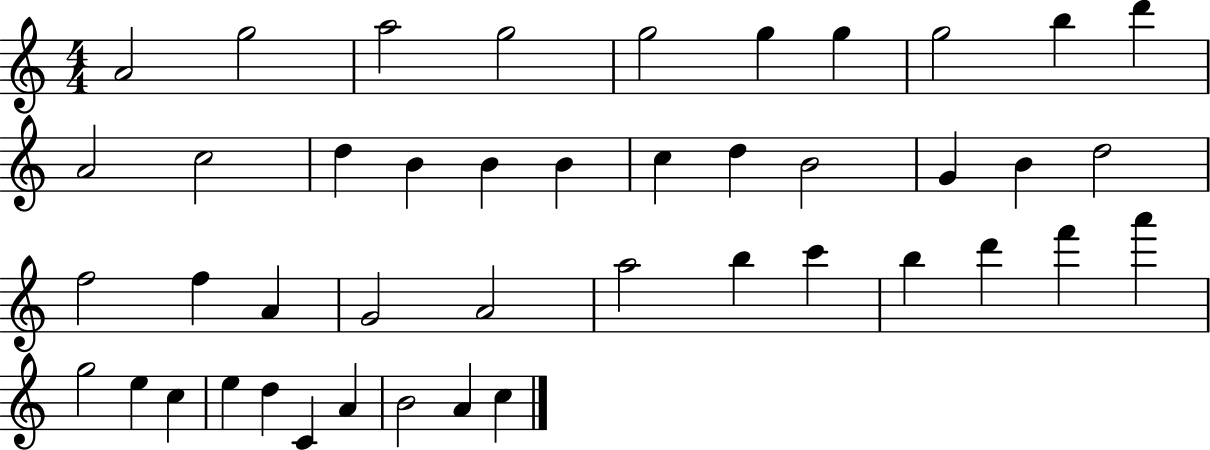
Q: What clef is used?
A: treble